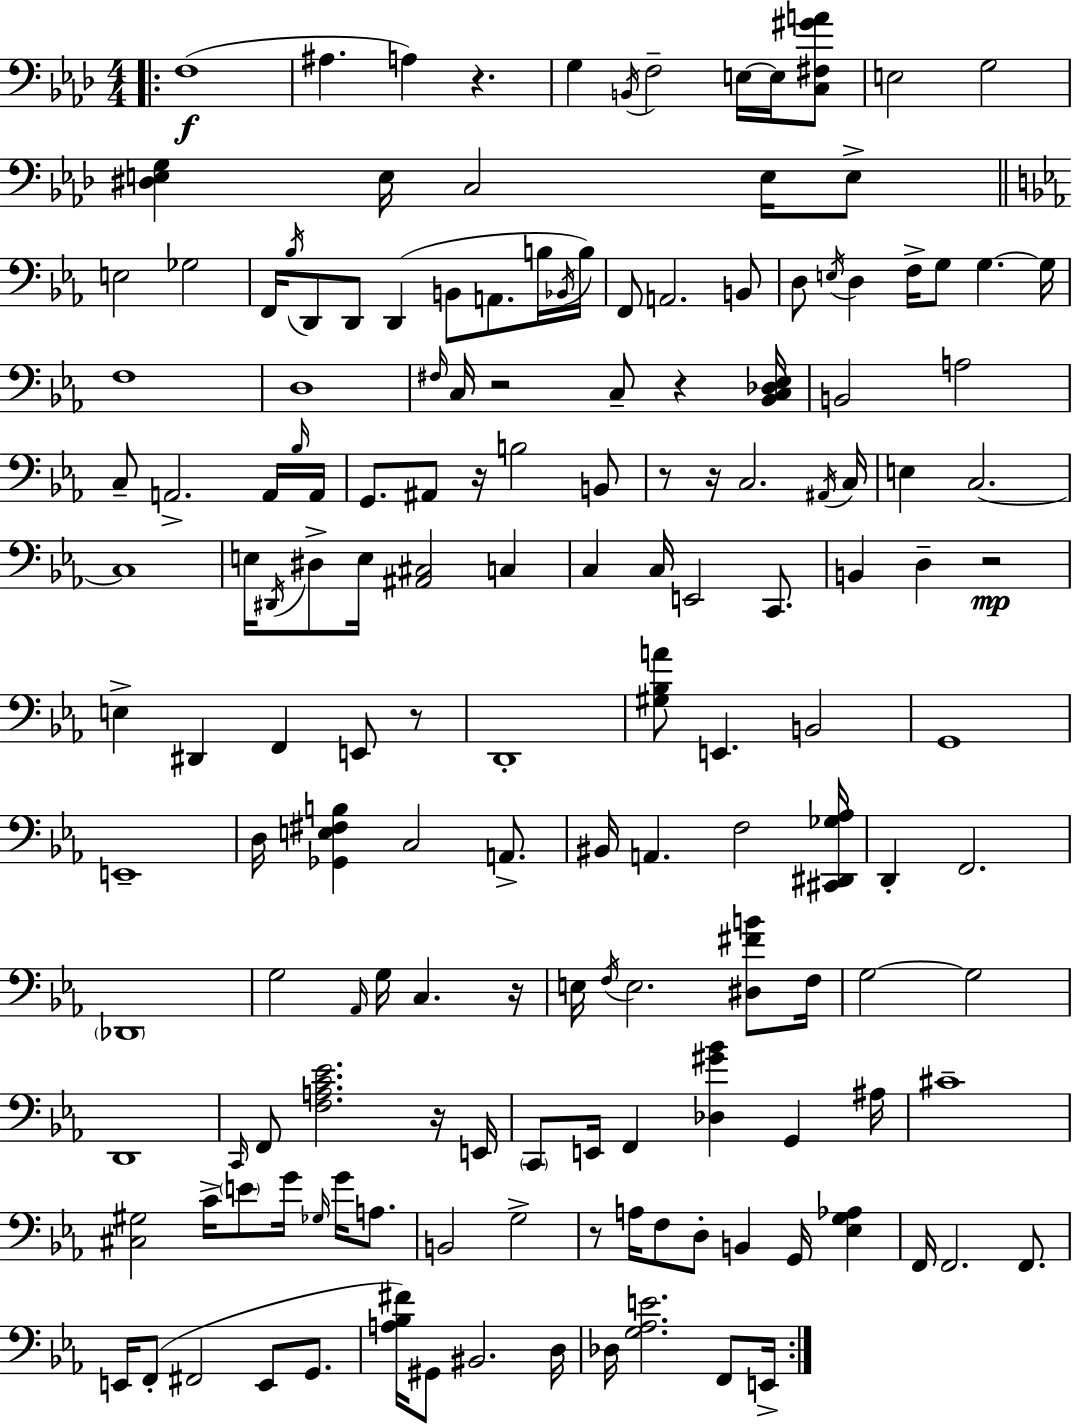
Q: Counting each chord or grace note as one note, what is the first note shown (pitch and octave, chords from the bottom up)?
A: F3